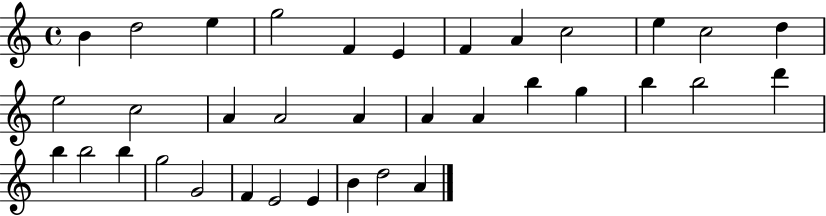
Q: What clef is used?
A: treble